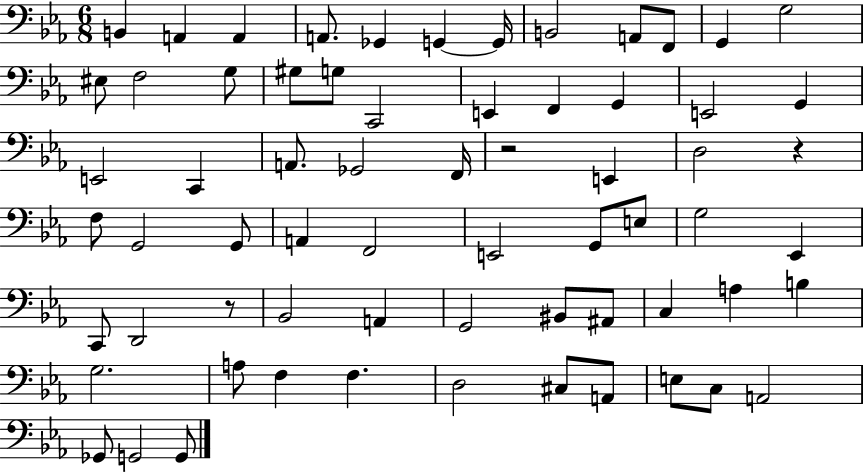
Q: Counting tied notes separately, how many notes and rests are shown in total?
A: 66